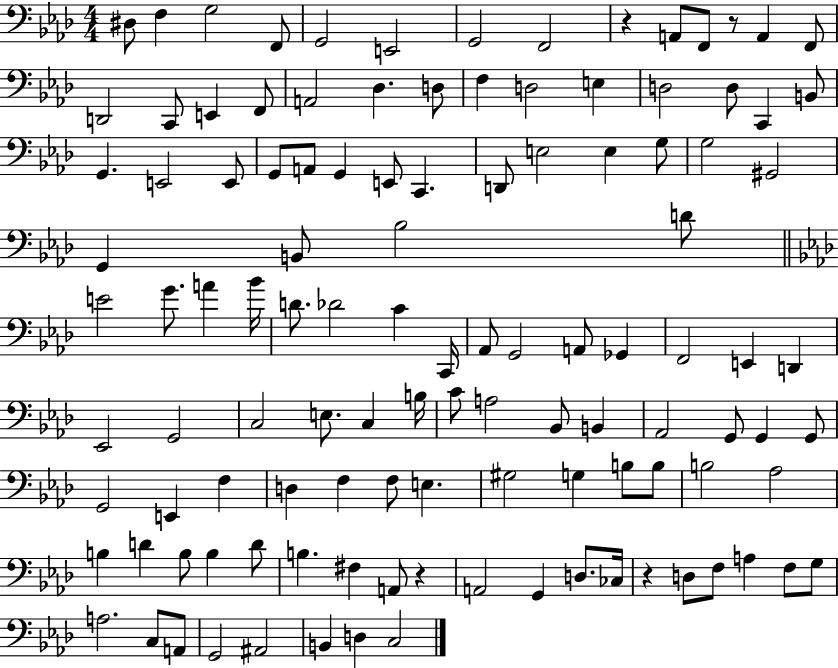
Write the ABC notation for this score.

X:1
T:
M:4/4
L:1/8
K:Ab clef=bass
^D, F,2 G,4 F,, | G,,4 =E,,4 | G,,4 F,,4 | z2 =A,, F,, z =A,,2 F,, |
=D,,4 C,, =E,,2 F,, | =A,,4 D,3 =D, | F,2 =D,4 =E,2 | =D,4 =D, C,,2 =B,, |
G,,3 =E,,4 =E,, | G,, =A,, G,,2 =E,, C,,3 | =D,, =E,4 =E,2 G, | G,4 ^G,,4 |
G,,2 =B,, _B,4 =D ||
K:Ab clef=bass
=E4 G3/2 =A2 B/2 | =D3/2 _D4 C2 C,,/2 | A,, G,,4 =A,, _G,,2 | F,,4 =E,,2 =D,,2 |
E,,4 G,,4 | C,4 =E,3/2 C,2 =B,/2 | C =A,4 B,, =B,,2 | A,,4 G,, G,,2 G,, |
G,,4 =E,,2 F,2 | =D,2 F,2 F, =E,3 | ^G,4 =G,2 =B, =B, | =B,4 A,4 |
=B,2 =D2 =B, =B,2 =D | =B,3 ^F,2 =A,, z2 | =A,,4 G,,2 =D,3/2 _C,/2 | z2 =D, F, =A,2 F, G, |
=A,6 C, =A,, | G,,4 ^A,,4 | =B,,2 =D,2 C,4 |]